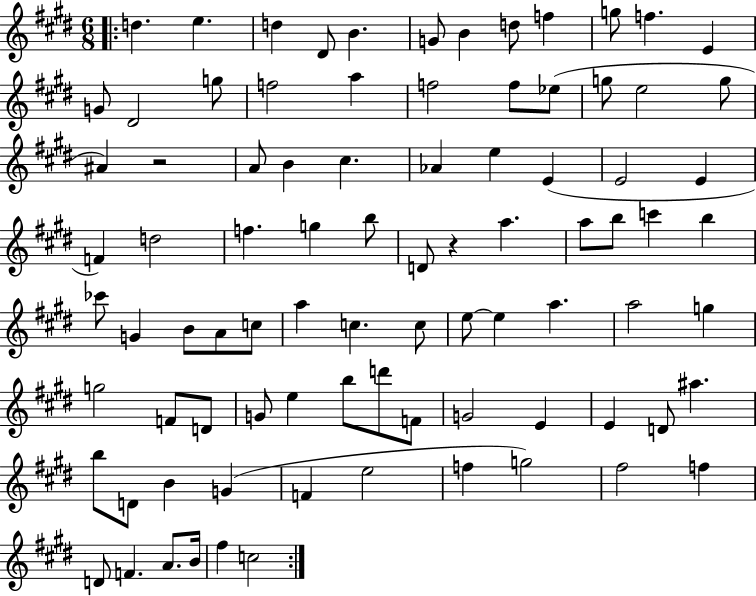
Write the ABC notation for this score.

X:1
T:
M:6/8
L:1/8
K:E
|: =d3 e3 | =d2 ^D B3 | =G B2 =d =f2 | =g =f3 E2 |
=G D4 =g | =f4 a2 | =f4 =f (_e | =g e4 =g |
^A2) z4 | A B2 c3 | _A2 e2 (E2 | E4 E2 |
=F2) =d4 | =f3 =g2 b | =D z2 a3 | a b =c'2 b2 |
_c' =G2 B A =c | a2 =c3 =c | e- e2 a3 | a4 =g2 |
=g4 =F =D | =G e2 b =d' =F | =G4 E2 | E2 =D ^a3 |
b =D B2 (=G2 | =F2 e4 | =f2 =g4) | f4 =f2 |
=D =F3 A3/2 B/2 | f2 =c4 :|